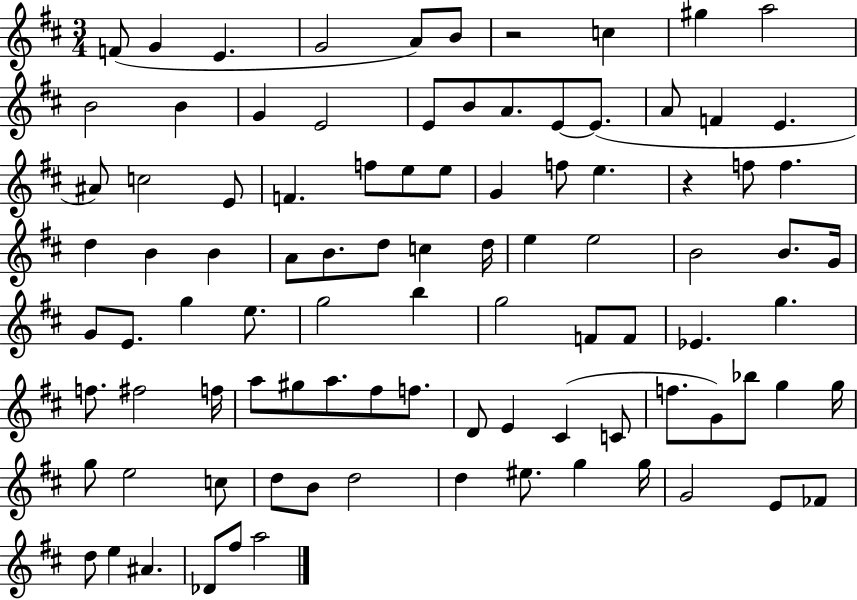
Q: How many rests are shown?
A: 2